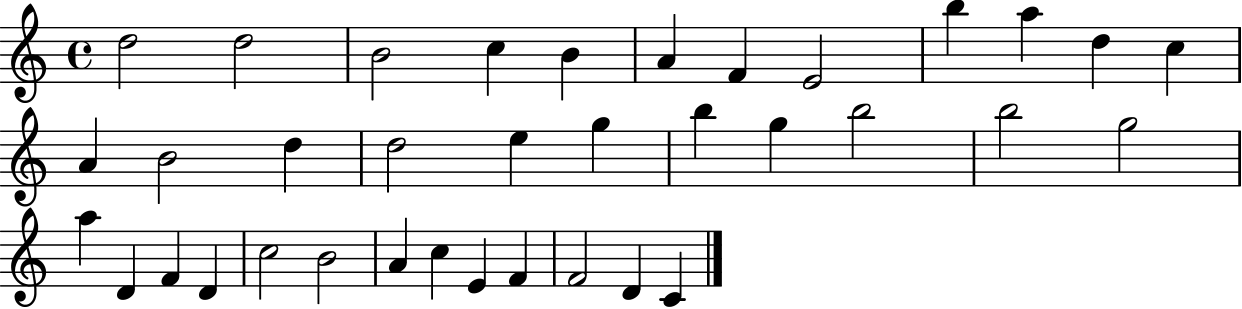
D5/h D5/h B4/h C5/q B4/q A4/q F4/q E4/h B5/q A5/q D5/q C5/q A4/q B4/h D5/q D5/h E5/q G5/q B5/q G5/q B5/h B5/h G5/h A5/q D4/q F4/q D4/q C5/h B4/h A4/q C5/q E4/q F4/q F4/h D4/q C4/q